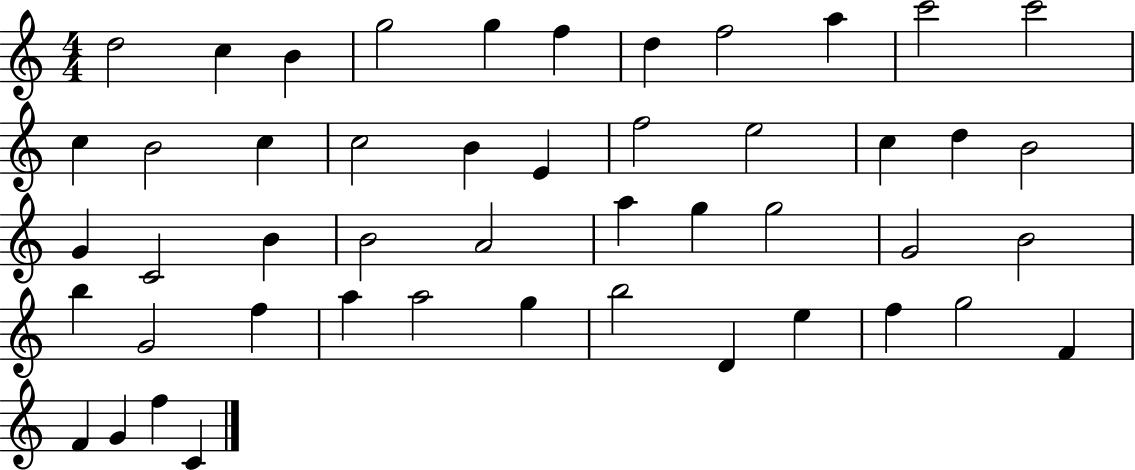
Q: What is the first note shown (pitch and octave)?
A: D5